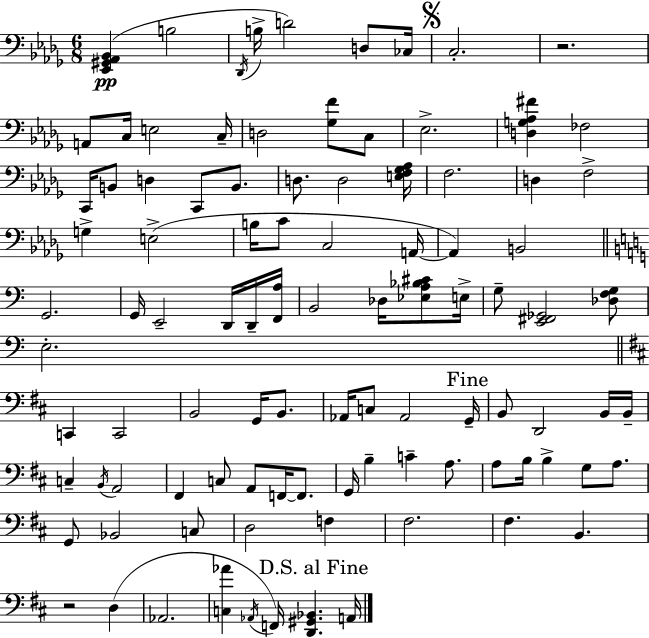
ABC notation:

X:1
T:
M:6/8
L:1/8
K:Bbm clef=bass
(!pp![E,,^G,,A,,B,,]2 =B,4 | {/D,,/2} !accent!=B,/2 =D4) =D, _C,/2 !segno!| .C,6 | z6 |
=A,, C,/2 =E,4 !tenuto!C,/2 | =D,4 [G,F] C, | !accent!E,6 | [=D,=G,A,^F]2 _F,4 |
C,,/2 =B,, =D,2 C,, =B,,3/2 | =D,3/2 =D,4 [=E,F,G,A,]/2 | F,6 | =D,2 !accent!F,4 |
!accent!=G,2 (!accent!=E,4 | =B,/2 C C,4 =A,,/2- | =A,,2) =B,,4 ||
K:C clef=bass
G,,6 | G,,/2 !tenuto!E,,4 D,,/2 !tenuto!D,,/2 [F,,A,]/2 | B,,4 _D,/2 [_E,A,_B,^C] !accent!=E,/2 | !tenuto!G, [E,,^F,,_G,,]4 [_D,=F,=G,] |
.E,6 ||
K:Bm clef=bass
=C,,2 =C,,4 | B,,4 G,,/2 B,,3/2 | _A,,/2 =C, _A,,4 !tenuto!G,,/2 "^Fine"| B,, D,,4 B,,/2 !tenuto!B,,/2 |
!tenuto!=C,2 {/B,,/2} A,,4 | F,,2 =C, A,, =F,,/2- =F,,3/2 | G,,/2 !tenuto!B,2 !tenuto!=C2 A,3/2 | A, B,/2 !accent!B,2 G, A,3/2 |
G,, _B,,4 =C, | D,4 =F,2 | F,6 | F,3 B,,3 |
z4 (D,2 | _A,,6 | [=C,_A]2 {/_A,,/2} =F,,/2) [D,,^G,,_B,,]3 =A,,/2 "^D.S. al Fine"|]